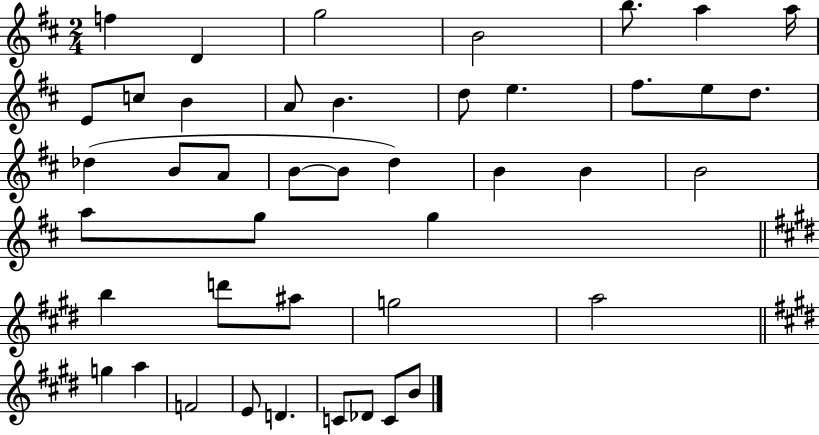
F5/q D4/q G5/h B4/h B5/e. A5/q A5/s E4/e C5/e B4/q A4/e B4/q. D5/e E5/q. F#5/e. E5/e D5/e. Db5/q B4/e A4/e B4/e B4/e D5/q B4/q B4/q B4/h A5/e G5/e G5/q B5/q D6/e A#5/e G5/h A5/h G5/q A5/q F4/h E4/e D4/q. C4/e Db4/e C4/e B4/e